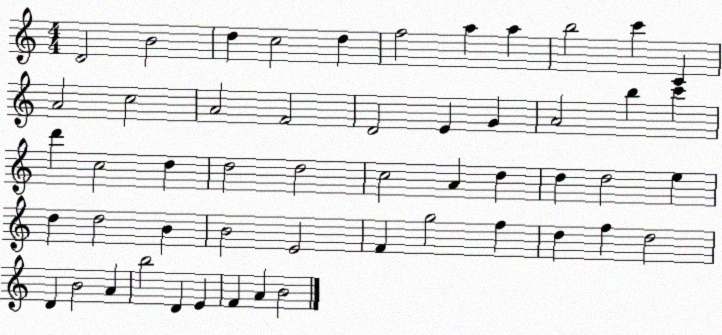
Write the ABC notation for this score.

X:1
T:
M:4/4
L:1/8
K:C
D4 B4 | d2 c4 d2 | f4 a2 a2 | b4 c'2 C2 |
A4 c4 | A4 F4 | D4 E2 G2 | A4 b2 c'2 |
d'2 c4 d2 | d4 d4 | c4 A2 d2 | d2 d4 e2 |
d2 d4 B2 | B4 E4 | F2 g4 f2 | d2 f2 d4 |
D2 B4 A2 | b4 D2 E2 | F2 A2 B4 |]